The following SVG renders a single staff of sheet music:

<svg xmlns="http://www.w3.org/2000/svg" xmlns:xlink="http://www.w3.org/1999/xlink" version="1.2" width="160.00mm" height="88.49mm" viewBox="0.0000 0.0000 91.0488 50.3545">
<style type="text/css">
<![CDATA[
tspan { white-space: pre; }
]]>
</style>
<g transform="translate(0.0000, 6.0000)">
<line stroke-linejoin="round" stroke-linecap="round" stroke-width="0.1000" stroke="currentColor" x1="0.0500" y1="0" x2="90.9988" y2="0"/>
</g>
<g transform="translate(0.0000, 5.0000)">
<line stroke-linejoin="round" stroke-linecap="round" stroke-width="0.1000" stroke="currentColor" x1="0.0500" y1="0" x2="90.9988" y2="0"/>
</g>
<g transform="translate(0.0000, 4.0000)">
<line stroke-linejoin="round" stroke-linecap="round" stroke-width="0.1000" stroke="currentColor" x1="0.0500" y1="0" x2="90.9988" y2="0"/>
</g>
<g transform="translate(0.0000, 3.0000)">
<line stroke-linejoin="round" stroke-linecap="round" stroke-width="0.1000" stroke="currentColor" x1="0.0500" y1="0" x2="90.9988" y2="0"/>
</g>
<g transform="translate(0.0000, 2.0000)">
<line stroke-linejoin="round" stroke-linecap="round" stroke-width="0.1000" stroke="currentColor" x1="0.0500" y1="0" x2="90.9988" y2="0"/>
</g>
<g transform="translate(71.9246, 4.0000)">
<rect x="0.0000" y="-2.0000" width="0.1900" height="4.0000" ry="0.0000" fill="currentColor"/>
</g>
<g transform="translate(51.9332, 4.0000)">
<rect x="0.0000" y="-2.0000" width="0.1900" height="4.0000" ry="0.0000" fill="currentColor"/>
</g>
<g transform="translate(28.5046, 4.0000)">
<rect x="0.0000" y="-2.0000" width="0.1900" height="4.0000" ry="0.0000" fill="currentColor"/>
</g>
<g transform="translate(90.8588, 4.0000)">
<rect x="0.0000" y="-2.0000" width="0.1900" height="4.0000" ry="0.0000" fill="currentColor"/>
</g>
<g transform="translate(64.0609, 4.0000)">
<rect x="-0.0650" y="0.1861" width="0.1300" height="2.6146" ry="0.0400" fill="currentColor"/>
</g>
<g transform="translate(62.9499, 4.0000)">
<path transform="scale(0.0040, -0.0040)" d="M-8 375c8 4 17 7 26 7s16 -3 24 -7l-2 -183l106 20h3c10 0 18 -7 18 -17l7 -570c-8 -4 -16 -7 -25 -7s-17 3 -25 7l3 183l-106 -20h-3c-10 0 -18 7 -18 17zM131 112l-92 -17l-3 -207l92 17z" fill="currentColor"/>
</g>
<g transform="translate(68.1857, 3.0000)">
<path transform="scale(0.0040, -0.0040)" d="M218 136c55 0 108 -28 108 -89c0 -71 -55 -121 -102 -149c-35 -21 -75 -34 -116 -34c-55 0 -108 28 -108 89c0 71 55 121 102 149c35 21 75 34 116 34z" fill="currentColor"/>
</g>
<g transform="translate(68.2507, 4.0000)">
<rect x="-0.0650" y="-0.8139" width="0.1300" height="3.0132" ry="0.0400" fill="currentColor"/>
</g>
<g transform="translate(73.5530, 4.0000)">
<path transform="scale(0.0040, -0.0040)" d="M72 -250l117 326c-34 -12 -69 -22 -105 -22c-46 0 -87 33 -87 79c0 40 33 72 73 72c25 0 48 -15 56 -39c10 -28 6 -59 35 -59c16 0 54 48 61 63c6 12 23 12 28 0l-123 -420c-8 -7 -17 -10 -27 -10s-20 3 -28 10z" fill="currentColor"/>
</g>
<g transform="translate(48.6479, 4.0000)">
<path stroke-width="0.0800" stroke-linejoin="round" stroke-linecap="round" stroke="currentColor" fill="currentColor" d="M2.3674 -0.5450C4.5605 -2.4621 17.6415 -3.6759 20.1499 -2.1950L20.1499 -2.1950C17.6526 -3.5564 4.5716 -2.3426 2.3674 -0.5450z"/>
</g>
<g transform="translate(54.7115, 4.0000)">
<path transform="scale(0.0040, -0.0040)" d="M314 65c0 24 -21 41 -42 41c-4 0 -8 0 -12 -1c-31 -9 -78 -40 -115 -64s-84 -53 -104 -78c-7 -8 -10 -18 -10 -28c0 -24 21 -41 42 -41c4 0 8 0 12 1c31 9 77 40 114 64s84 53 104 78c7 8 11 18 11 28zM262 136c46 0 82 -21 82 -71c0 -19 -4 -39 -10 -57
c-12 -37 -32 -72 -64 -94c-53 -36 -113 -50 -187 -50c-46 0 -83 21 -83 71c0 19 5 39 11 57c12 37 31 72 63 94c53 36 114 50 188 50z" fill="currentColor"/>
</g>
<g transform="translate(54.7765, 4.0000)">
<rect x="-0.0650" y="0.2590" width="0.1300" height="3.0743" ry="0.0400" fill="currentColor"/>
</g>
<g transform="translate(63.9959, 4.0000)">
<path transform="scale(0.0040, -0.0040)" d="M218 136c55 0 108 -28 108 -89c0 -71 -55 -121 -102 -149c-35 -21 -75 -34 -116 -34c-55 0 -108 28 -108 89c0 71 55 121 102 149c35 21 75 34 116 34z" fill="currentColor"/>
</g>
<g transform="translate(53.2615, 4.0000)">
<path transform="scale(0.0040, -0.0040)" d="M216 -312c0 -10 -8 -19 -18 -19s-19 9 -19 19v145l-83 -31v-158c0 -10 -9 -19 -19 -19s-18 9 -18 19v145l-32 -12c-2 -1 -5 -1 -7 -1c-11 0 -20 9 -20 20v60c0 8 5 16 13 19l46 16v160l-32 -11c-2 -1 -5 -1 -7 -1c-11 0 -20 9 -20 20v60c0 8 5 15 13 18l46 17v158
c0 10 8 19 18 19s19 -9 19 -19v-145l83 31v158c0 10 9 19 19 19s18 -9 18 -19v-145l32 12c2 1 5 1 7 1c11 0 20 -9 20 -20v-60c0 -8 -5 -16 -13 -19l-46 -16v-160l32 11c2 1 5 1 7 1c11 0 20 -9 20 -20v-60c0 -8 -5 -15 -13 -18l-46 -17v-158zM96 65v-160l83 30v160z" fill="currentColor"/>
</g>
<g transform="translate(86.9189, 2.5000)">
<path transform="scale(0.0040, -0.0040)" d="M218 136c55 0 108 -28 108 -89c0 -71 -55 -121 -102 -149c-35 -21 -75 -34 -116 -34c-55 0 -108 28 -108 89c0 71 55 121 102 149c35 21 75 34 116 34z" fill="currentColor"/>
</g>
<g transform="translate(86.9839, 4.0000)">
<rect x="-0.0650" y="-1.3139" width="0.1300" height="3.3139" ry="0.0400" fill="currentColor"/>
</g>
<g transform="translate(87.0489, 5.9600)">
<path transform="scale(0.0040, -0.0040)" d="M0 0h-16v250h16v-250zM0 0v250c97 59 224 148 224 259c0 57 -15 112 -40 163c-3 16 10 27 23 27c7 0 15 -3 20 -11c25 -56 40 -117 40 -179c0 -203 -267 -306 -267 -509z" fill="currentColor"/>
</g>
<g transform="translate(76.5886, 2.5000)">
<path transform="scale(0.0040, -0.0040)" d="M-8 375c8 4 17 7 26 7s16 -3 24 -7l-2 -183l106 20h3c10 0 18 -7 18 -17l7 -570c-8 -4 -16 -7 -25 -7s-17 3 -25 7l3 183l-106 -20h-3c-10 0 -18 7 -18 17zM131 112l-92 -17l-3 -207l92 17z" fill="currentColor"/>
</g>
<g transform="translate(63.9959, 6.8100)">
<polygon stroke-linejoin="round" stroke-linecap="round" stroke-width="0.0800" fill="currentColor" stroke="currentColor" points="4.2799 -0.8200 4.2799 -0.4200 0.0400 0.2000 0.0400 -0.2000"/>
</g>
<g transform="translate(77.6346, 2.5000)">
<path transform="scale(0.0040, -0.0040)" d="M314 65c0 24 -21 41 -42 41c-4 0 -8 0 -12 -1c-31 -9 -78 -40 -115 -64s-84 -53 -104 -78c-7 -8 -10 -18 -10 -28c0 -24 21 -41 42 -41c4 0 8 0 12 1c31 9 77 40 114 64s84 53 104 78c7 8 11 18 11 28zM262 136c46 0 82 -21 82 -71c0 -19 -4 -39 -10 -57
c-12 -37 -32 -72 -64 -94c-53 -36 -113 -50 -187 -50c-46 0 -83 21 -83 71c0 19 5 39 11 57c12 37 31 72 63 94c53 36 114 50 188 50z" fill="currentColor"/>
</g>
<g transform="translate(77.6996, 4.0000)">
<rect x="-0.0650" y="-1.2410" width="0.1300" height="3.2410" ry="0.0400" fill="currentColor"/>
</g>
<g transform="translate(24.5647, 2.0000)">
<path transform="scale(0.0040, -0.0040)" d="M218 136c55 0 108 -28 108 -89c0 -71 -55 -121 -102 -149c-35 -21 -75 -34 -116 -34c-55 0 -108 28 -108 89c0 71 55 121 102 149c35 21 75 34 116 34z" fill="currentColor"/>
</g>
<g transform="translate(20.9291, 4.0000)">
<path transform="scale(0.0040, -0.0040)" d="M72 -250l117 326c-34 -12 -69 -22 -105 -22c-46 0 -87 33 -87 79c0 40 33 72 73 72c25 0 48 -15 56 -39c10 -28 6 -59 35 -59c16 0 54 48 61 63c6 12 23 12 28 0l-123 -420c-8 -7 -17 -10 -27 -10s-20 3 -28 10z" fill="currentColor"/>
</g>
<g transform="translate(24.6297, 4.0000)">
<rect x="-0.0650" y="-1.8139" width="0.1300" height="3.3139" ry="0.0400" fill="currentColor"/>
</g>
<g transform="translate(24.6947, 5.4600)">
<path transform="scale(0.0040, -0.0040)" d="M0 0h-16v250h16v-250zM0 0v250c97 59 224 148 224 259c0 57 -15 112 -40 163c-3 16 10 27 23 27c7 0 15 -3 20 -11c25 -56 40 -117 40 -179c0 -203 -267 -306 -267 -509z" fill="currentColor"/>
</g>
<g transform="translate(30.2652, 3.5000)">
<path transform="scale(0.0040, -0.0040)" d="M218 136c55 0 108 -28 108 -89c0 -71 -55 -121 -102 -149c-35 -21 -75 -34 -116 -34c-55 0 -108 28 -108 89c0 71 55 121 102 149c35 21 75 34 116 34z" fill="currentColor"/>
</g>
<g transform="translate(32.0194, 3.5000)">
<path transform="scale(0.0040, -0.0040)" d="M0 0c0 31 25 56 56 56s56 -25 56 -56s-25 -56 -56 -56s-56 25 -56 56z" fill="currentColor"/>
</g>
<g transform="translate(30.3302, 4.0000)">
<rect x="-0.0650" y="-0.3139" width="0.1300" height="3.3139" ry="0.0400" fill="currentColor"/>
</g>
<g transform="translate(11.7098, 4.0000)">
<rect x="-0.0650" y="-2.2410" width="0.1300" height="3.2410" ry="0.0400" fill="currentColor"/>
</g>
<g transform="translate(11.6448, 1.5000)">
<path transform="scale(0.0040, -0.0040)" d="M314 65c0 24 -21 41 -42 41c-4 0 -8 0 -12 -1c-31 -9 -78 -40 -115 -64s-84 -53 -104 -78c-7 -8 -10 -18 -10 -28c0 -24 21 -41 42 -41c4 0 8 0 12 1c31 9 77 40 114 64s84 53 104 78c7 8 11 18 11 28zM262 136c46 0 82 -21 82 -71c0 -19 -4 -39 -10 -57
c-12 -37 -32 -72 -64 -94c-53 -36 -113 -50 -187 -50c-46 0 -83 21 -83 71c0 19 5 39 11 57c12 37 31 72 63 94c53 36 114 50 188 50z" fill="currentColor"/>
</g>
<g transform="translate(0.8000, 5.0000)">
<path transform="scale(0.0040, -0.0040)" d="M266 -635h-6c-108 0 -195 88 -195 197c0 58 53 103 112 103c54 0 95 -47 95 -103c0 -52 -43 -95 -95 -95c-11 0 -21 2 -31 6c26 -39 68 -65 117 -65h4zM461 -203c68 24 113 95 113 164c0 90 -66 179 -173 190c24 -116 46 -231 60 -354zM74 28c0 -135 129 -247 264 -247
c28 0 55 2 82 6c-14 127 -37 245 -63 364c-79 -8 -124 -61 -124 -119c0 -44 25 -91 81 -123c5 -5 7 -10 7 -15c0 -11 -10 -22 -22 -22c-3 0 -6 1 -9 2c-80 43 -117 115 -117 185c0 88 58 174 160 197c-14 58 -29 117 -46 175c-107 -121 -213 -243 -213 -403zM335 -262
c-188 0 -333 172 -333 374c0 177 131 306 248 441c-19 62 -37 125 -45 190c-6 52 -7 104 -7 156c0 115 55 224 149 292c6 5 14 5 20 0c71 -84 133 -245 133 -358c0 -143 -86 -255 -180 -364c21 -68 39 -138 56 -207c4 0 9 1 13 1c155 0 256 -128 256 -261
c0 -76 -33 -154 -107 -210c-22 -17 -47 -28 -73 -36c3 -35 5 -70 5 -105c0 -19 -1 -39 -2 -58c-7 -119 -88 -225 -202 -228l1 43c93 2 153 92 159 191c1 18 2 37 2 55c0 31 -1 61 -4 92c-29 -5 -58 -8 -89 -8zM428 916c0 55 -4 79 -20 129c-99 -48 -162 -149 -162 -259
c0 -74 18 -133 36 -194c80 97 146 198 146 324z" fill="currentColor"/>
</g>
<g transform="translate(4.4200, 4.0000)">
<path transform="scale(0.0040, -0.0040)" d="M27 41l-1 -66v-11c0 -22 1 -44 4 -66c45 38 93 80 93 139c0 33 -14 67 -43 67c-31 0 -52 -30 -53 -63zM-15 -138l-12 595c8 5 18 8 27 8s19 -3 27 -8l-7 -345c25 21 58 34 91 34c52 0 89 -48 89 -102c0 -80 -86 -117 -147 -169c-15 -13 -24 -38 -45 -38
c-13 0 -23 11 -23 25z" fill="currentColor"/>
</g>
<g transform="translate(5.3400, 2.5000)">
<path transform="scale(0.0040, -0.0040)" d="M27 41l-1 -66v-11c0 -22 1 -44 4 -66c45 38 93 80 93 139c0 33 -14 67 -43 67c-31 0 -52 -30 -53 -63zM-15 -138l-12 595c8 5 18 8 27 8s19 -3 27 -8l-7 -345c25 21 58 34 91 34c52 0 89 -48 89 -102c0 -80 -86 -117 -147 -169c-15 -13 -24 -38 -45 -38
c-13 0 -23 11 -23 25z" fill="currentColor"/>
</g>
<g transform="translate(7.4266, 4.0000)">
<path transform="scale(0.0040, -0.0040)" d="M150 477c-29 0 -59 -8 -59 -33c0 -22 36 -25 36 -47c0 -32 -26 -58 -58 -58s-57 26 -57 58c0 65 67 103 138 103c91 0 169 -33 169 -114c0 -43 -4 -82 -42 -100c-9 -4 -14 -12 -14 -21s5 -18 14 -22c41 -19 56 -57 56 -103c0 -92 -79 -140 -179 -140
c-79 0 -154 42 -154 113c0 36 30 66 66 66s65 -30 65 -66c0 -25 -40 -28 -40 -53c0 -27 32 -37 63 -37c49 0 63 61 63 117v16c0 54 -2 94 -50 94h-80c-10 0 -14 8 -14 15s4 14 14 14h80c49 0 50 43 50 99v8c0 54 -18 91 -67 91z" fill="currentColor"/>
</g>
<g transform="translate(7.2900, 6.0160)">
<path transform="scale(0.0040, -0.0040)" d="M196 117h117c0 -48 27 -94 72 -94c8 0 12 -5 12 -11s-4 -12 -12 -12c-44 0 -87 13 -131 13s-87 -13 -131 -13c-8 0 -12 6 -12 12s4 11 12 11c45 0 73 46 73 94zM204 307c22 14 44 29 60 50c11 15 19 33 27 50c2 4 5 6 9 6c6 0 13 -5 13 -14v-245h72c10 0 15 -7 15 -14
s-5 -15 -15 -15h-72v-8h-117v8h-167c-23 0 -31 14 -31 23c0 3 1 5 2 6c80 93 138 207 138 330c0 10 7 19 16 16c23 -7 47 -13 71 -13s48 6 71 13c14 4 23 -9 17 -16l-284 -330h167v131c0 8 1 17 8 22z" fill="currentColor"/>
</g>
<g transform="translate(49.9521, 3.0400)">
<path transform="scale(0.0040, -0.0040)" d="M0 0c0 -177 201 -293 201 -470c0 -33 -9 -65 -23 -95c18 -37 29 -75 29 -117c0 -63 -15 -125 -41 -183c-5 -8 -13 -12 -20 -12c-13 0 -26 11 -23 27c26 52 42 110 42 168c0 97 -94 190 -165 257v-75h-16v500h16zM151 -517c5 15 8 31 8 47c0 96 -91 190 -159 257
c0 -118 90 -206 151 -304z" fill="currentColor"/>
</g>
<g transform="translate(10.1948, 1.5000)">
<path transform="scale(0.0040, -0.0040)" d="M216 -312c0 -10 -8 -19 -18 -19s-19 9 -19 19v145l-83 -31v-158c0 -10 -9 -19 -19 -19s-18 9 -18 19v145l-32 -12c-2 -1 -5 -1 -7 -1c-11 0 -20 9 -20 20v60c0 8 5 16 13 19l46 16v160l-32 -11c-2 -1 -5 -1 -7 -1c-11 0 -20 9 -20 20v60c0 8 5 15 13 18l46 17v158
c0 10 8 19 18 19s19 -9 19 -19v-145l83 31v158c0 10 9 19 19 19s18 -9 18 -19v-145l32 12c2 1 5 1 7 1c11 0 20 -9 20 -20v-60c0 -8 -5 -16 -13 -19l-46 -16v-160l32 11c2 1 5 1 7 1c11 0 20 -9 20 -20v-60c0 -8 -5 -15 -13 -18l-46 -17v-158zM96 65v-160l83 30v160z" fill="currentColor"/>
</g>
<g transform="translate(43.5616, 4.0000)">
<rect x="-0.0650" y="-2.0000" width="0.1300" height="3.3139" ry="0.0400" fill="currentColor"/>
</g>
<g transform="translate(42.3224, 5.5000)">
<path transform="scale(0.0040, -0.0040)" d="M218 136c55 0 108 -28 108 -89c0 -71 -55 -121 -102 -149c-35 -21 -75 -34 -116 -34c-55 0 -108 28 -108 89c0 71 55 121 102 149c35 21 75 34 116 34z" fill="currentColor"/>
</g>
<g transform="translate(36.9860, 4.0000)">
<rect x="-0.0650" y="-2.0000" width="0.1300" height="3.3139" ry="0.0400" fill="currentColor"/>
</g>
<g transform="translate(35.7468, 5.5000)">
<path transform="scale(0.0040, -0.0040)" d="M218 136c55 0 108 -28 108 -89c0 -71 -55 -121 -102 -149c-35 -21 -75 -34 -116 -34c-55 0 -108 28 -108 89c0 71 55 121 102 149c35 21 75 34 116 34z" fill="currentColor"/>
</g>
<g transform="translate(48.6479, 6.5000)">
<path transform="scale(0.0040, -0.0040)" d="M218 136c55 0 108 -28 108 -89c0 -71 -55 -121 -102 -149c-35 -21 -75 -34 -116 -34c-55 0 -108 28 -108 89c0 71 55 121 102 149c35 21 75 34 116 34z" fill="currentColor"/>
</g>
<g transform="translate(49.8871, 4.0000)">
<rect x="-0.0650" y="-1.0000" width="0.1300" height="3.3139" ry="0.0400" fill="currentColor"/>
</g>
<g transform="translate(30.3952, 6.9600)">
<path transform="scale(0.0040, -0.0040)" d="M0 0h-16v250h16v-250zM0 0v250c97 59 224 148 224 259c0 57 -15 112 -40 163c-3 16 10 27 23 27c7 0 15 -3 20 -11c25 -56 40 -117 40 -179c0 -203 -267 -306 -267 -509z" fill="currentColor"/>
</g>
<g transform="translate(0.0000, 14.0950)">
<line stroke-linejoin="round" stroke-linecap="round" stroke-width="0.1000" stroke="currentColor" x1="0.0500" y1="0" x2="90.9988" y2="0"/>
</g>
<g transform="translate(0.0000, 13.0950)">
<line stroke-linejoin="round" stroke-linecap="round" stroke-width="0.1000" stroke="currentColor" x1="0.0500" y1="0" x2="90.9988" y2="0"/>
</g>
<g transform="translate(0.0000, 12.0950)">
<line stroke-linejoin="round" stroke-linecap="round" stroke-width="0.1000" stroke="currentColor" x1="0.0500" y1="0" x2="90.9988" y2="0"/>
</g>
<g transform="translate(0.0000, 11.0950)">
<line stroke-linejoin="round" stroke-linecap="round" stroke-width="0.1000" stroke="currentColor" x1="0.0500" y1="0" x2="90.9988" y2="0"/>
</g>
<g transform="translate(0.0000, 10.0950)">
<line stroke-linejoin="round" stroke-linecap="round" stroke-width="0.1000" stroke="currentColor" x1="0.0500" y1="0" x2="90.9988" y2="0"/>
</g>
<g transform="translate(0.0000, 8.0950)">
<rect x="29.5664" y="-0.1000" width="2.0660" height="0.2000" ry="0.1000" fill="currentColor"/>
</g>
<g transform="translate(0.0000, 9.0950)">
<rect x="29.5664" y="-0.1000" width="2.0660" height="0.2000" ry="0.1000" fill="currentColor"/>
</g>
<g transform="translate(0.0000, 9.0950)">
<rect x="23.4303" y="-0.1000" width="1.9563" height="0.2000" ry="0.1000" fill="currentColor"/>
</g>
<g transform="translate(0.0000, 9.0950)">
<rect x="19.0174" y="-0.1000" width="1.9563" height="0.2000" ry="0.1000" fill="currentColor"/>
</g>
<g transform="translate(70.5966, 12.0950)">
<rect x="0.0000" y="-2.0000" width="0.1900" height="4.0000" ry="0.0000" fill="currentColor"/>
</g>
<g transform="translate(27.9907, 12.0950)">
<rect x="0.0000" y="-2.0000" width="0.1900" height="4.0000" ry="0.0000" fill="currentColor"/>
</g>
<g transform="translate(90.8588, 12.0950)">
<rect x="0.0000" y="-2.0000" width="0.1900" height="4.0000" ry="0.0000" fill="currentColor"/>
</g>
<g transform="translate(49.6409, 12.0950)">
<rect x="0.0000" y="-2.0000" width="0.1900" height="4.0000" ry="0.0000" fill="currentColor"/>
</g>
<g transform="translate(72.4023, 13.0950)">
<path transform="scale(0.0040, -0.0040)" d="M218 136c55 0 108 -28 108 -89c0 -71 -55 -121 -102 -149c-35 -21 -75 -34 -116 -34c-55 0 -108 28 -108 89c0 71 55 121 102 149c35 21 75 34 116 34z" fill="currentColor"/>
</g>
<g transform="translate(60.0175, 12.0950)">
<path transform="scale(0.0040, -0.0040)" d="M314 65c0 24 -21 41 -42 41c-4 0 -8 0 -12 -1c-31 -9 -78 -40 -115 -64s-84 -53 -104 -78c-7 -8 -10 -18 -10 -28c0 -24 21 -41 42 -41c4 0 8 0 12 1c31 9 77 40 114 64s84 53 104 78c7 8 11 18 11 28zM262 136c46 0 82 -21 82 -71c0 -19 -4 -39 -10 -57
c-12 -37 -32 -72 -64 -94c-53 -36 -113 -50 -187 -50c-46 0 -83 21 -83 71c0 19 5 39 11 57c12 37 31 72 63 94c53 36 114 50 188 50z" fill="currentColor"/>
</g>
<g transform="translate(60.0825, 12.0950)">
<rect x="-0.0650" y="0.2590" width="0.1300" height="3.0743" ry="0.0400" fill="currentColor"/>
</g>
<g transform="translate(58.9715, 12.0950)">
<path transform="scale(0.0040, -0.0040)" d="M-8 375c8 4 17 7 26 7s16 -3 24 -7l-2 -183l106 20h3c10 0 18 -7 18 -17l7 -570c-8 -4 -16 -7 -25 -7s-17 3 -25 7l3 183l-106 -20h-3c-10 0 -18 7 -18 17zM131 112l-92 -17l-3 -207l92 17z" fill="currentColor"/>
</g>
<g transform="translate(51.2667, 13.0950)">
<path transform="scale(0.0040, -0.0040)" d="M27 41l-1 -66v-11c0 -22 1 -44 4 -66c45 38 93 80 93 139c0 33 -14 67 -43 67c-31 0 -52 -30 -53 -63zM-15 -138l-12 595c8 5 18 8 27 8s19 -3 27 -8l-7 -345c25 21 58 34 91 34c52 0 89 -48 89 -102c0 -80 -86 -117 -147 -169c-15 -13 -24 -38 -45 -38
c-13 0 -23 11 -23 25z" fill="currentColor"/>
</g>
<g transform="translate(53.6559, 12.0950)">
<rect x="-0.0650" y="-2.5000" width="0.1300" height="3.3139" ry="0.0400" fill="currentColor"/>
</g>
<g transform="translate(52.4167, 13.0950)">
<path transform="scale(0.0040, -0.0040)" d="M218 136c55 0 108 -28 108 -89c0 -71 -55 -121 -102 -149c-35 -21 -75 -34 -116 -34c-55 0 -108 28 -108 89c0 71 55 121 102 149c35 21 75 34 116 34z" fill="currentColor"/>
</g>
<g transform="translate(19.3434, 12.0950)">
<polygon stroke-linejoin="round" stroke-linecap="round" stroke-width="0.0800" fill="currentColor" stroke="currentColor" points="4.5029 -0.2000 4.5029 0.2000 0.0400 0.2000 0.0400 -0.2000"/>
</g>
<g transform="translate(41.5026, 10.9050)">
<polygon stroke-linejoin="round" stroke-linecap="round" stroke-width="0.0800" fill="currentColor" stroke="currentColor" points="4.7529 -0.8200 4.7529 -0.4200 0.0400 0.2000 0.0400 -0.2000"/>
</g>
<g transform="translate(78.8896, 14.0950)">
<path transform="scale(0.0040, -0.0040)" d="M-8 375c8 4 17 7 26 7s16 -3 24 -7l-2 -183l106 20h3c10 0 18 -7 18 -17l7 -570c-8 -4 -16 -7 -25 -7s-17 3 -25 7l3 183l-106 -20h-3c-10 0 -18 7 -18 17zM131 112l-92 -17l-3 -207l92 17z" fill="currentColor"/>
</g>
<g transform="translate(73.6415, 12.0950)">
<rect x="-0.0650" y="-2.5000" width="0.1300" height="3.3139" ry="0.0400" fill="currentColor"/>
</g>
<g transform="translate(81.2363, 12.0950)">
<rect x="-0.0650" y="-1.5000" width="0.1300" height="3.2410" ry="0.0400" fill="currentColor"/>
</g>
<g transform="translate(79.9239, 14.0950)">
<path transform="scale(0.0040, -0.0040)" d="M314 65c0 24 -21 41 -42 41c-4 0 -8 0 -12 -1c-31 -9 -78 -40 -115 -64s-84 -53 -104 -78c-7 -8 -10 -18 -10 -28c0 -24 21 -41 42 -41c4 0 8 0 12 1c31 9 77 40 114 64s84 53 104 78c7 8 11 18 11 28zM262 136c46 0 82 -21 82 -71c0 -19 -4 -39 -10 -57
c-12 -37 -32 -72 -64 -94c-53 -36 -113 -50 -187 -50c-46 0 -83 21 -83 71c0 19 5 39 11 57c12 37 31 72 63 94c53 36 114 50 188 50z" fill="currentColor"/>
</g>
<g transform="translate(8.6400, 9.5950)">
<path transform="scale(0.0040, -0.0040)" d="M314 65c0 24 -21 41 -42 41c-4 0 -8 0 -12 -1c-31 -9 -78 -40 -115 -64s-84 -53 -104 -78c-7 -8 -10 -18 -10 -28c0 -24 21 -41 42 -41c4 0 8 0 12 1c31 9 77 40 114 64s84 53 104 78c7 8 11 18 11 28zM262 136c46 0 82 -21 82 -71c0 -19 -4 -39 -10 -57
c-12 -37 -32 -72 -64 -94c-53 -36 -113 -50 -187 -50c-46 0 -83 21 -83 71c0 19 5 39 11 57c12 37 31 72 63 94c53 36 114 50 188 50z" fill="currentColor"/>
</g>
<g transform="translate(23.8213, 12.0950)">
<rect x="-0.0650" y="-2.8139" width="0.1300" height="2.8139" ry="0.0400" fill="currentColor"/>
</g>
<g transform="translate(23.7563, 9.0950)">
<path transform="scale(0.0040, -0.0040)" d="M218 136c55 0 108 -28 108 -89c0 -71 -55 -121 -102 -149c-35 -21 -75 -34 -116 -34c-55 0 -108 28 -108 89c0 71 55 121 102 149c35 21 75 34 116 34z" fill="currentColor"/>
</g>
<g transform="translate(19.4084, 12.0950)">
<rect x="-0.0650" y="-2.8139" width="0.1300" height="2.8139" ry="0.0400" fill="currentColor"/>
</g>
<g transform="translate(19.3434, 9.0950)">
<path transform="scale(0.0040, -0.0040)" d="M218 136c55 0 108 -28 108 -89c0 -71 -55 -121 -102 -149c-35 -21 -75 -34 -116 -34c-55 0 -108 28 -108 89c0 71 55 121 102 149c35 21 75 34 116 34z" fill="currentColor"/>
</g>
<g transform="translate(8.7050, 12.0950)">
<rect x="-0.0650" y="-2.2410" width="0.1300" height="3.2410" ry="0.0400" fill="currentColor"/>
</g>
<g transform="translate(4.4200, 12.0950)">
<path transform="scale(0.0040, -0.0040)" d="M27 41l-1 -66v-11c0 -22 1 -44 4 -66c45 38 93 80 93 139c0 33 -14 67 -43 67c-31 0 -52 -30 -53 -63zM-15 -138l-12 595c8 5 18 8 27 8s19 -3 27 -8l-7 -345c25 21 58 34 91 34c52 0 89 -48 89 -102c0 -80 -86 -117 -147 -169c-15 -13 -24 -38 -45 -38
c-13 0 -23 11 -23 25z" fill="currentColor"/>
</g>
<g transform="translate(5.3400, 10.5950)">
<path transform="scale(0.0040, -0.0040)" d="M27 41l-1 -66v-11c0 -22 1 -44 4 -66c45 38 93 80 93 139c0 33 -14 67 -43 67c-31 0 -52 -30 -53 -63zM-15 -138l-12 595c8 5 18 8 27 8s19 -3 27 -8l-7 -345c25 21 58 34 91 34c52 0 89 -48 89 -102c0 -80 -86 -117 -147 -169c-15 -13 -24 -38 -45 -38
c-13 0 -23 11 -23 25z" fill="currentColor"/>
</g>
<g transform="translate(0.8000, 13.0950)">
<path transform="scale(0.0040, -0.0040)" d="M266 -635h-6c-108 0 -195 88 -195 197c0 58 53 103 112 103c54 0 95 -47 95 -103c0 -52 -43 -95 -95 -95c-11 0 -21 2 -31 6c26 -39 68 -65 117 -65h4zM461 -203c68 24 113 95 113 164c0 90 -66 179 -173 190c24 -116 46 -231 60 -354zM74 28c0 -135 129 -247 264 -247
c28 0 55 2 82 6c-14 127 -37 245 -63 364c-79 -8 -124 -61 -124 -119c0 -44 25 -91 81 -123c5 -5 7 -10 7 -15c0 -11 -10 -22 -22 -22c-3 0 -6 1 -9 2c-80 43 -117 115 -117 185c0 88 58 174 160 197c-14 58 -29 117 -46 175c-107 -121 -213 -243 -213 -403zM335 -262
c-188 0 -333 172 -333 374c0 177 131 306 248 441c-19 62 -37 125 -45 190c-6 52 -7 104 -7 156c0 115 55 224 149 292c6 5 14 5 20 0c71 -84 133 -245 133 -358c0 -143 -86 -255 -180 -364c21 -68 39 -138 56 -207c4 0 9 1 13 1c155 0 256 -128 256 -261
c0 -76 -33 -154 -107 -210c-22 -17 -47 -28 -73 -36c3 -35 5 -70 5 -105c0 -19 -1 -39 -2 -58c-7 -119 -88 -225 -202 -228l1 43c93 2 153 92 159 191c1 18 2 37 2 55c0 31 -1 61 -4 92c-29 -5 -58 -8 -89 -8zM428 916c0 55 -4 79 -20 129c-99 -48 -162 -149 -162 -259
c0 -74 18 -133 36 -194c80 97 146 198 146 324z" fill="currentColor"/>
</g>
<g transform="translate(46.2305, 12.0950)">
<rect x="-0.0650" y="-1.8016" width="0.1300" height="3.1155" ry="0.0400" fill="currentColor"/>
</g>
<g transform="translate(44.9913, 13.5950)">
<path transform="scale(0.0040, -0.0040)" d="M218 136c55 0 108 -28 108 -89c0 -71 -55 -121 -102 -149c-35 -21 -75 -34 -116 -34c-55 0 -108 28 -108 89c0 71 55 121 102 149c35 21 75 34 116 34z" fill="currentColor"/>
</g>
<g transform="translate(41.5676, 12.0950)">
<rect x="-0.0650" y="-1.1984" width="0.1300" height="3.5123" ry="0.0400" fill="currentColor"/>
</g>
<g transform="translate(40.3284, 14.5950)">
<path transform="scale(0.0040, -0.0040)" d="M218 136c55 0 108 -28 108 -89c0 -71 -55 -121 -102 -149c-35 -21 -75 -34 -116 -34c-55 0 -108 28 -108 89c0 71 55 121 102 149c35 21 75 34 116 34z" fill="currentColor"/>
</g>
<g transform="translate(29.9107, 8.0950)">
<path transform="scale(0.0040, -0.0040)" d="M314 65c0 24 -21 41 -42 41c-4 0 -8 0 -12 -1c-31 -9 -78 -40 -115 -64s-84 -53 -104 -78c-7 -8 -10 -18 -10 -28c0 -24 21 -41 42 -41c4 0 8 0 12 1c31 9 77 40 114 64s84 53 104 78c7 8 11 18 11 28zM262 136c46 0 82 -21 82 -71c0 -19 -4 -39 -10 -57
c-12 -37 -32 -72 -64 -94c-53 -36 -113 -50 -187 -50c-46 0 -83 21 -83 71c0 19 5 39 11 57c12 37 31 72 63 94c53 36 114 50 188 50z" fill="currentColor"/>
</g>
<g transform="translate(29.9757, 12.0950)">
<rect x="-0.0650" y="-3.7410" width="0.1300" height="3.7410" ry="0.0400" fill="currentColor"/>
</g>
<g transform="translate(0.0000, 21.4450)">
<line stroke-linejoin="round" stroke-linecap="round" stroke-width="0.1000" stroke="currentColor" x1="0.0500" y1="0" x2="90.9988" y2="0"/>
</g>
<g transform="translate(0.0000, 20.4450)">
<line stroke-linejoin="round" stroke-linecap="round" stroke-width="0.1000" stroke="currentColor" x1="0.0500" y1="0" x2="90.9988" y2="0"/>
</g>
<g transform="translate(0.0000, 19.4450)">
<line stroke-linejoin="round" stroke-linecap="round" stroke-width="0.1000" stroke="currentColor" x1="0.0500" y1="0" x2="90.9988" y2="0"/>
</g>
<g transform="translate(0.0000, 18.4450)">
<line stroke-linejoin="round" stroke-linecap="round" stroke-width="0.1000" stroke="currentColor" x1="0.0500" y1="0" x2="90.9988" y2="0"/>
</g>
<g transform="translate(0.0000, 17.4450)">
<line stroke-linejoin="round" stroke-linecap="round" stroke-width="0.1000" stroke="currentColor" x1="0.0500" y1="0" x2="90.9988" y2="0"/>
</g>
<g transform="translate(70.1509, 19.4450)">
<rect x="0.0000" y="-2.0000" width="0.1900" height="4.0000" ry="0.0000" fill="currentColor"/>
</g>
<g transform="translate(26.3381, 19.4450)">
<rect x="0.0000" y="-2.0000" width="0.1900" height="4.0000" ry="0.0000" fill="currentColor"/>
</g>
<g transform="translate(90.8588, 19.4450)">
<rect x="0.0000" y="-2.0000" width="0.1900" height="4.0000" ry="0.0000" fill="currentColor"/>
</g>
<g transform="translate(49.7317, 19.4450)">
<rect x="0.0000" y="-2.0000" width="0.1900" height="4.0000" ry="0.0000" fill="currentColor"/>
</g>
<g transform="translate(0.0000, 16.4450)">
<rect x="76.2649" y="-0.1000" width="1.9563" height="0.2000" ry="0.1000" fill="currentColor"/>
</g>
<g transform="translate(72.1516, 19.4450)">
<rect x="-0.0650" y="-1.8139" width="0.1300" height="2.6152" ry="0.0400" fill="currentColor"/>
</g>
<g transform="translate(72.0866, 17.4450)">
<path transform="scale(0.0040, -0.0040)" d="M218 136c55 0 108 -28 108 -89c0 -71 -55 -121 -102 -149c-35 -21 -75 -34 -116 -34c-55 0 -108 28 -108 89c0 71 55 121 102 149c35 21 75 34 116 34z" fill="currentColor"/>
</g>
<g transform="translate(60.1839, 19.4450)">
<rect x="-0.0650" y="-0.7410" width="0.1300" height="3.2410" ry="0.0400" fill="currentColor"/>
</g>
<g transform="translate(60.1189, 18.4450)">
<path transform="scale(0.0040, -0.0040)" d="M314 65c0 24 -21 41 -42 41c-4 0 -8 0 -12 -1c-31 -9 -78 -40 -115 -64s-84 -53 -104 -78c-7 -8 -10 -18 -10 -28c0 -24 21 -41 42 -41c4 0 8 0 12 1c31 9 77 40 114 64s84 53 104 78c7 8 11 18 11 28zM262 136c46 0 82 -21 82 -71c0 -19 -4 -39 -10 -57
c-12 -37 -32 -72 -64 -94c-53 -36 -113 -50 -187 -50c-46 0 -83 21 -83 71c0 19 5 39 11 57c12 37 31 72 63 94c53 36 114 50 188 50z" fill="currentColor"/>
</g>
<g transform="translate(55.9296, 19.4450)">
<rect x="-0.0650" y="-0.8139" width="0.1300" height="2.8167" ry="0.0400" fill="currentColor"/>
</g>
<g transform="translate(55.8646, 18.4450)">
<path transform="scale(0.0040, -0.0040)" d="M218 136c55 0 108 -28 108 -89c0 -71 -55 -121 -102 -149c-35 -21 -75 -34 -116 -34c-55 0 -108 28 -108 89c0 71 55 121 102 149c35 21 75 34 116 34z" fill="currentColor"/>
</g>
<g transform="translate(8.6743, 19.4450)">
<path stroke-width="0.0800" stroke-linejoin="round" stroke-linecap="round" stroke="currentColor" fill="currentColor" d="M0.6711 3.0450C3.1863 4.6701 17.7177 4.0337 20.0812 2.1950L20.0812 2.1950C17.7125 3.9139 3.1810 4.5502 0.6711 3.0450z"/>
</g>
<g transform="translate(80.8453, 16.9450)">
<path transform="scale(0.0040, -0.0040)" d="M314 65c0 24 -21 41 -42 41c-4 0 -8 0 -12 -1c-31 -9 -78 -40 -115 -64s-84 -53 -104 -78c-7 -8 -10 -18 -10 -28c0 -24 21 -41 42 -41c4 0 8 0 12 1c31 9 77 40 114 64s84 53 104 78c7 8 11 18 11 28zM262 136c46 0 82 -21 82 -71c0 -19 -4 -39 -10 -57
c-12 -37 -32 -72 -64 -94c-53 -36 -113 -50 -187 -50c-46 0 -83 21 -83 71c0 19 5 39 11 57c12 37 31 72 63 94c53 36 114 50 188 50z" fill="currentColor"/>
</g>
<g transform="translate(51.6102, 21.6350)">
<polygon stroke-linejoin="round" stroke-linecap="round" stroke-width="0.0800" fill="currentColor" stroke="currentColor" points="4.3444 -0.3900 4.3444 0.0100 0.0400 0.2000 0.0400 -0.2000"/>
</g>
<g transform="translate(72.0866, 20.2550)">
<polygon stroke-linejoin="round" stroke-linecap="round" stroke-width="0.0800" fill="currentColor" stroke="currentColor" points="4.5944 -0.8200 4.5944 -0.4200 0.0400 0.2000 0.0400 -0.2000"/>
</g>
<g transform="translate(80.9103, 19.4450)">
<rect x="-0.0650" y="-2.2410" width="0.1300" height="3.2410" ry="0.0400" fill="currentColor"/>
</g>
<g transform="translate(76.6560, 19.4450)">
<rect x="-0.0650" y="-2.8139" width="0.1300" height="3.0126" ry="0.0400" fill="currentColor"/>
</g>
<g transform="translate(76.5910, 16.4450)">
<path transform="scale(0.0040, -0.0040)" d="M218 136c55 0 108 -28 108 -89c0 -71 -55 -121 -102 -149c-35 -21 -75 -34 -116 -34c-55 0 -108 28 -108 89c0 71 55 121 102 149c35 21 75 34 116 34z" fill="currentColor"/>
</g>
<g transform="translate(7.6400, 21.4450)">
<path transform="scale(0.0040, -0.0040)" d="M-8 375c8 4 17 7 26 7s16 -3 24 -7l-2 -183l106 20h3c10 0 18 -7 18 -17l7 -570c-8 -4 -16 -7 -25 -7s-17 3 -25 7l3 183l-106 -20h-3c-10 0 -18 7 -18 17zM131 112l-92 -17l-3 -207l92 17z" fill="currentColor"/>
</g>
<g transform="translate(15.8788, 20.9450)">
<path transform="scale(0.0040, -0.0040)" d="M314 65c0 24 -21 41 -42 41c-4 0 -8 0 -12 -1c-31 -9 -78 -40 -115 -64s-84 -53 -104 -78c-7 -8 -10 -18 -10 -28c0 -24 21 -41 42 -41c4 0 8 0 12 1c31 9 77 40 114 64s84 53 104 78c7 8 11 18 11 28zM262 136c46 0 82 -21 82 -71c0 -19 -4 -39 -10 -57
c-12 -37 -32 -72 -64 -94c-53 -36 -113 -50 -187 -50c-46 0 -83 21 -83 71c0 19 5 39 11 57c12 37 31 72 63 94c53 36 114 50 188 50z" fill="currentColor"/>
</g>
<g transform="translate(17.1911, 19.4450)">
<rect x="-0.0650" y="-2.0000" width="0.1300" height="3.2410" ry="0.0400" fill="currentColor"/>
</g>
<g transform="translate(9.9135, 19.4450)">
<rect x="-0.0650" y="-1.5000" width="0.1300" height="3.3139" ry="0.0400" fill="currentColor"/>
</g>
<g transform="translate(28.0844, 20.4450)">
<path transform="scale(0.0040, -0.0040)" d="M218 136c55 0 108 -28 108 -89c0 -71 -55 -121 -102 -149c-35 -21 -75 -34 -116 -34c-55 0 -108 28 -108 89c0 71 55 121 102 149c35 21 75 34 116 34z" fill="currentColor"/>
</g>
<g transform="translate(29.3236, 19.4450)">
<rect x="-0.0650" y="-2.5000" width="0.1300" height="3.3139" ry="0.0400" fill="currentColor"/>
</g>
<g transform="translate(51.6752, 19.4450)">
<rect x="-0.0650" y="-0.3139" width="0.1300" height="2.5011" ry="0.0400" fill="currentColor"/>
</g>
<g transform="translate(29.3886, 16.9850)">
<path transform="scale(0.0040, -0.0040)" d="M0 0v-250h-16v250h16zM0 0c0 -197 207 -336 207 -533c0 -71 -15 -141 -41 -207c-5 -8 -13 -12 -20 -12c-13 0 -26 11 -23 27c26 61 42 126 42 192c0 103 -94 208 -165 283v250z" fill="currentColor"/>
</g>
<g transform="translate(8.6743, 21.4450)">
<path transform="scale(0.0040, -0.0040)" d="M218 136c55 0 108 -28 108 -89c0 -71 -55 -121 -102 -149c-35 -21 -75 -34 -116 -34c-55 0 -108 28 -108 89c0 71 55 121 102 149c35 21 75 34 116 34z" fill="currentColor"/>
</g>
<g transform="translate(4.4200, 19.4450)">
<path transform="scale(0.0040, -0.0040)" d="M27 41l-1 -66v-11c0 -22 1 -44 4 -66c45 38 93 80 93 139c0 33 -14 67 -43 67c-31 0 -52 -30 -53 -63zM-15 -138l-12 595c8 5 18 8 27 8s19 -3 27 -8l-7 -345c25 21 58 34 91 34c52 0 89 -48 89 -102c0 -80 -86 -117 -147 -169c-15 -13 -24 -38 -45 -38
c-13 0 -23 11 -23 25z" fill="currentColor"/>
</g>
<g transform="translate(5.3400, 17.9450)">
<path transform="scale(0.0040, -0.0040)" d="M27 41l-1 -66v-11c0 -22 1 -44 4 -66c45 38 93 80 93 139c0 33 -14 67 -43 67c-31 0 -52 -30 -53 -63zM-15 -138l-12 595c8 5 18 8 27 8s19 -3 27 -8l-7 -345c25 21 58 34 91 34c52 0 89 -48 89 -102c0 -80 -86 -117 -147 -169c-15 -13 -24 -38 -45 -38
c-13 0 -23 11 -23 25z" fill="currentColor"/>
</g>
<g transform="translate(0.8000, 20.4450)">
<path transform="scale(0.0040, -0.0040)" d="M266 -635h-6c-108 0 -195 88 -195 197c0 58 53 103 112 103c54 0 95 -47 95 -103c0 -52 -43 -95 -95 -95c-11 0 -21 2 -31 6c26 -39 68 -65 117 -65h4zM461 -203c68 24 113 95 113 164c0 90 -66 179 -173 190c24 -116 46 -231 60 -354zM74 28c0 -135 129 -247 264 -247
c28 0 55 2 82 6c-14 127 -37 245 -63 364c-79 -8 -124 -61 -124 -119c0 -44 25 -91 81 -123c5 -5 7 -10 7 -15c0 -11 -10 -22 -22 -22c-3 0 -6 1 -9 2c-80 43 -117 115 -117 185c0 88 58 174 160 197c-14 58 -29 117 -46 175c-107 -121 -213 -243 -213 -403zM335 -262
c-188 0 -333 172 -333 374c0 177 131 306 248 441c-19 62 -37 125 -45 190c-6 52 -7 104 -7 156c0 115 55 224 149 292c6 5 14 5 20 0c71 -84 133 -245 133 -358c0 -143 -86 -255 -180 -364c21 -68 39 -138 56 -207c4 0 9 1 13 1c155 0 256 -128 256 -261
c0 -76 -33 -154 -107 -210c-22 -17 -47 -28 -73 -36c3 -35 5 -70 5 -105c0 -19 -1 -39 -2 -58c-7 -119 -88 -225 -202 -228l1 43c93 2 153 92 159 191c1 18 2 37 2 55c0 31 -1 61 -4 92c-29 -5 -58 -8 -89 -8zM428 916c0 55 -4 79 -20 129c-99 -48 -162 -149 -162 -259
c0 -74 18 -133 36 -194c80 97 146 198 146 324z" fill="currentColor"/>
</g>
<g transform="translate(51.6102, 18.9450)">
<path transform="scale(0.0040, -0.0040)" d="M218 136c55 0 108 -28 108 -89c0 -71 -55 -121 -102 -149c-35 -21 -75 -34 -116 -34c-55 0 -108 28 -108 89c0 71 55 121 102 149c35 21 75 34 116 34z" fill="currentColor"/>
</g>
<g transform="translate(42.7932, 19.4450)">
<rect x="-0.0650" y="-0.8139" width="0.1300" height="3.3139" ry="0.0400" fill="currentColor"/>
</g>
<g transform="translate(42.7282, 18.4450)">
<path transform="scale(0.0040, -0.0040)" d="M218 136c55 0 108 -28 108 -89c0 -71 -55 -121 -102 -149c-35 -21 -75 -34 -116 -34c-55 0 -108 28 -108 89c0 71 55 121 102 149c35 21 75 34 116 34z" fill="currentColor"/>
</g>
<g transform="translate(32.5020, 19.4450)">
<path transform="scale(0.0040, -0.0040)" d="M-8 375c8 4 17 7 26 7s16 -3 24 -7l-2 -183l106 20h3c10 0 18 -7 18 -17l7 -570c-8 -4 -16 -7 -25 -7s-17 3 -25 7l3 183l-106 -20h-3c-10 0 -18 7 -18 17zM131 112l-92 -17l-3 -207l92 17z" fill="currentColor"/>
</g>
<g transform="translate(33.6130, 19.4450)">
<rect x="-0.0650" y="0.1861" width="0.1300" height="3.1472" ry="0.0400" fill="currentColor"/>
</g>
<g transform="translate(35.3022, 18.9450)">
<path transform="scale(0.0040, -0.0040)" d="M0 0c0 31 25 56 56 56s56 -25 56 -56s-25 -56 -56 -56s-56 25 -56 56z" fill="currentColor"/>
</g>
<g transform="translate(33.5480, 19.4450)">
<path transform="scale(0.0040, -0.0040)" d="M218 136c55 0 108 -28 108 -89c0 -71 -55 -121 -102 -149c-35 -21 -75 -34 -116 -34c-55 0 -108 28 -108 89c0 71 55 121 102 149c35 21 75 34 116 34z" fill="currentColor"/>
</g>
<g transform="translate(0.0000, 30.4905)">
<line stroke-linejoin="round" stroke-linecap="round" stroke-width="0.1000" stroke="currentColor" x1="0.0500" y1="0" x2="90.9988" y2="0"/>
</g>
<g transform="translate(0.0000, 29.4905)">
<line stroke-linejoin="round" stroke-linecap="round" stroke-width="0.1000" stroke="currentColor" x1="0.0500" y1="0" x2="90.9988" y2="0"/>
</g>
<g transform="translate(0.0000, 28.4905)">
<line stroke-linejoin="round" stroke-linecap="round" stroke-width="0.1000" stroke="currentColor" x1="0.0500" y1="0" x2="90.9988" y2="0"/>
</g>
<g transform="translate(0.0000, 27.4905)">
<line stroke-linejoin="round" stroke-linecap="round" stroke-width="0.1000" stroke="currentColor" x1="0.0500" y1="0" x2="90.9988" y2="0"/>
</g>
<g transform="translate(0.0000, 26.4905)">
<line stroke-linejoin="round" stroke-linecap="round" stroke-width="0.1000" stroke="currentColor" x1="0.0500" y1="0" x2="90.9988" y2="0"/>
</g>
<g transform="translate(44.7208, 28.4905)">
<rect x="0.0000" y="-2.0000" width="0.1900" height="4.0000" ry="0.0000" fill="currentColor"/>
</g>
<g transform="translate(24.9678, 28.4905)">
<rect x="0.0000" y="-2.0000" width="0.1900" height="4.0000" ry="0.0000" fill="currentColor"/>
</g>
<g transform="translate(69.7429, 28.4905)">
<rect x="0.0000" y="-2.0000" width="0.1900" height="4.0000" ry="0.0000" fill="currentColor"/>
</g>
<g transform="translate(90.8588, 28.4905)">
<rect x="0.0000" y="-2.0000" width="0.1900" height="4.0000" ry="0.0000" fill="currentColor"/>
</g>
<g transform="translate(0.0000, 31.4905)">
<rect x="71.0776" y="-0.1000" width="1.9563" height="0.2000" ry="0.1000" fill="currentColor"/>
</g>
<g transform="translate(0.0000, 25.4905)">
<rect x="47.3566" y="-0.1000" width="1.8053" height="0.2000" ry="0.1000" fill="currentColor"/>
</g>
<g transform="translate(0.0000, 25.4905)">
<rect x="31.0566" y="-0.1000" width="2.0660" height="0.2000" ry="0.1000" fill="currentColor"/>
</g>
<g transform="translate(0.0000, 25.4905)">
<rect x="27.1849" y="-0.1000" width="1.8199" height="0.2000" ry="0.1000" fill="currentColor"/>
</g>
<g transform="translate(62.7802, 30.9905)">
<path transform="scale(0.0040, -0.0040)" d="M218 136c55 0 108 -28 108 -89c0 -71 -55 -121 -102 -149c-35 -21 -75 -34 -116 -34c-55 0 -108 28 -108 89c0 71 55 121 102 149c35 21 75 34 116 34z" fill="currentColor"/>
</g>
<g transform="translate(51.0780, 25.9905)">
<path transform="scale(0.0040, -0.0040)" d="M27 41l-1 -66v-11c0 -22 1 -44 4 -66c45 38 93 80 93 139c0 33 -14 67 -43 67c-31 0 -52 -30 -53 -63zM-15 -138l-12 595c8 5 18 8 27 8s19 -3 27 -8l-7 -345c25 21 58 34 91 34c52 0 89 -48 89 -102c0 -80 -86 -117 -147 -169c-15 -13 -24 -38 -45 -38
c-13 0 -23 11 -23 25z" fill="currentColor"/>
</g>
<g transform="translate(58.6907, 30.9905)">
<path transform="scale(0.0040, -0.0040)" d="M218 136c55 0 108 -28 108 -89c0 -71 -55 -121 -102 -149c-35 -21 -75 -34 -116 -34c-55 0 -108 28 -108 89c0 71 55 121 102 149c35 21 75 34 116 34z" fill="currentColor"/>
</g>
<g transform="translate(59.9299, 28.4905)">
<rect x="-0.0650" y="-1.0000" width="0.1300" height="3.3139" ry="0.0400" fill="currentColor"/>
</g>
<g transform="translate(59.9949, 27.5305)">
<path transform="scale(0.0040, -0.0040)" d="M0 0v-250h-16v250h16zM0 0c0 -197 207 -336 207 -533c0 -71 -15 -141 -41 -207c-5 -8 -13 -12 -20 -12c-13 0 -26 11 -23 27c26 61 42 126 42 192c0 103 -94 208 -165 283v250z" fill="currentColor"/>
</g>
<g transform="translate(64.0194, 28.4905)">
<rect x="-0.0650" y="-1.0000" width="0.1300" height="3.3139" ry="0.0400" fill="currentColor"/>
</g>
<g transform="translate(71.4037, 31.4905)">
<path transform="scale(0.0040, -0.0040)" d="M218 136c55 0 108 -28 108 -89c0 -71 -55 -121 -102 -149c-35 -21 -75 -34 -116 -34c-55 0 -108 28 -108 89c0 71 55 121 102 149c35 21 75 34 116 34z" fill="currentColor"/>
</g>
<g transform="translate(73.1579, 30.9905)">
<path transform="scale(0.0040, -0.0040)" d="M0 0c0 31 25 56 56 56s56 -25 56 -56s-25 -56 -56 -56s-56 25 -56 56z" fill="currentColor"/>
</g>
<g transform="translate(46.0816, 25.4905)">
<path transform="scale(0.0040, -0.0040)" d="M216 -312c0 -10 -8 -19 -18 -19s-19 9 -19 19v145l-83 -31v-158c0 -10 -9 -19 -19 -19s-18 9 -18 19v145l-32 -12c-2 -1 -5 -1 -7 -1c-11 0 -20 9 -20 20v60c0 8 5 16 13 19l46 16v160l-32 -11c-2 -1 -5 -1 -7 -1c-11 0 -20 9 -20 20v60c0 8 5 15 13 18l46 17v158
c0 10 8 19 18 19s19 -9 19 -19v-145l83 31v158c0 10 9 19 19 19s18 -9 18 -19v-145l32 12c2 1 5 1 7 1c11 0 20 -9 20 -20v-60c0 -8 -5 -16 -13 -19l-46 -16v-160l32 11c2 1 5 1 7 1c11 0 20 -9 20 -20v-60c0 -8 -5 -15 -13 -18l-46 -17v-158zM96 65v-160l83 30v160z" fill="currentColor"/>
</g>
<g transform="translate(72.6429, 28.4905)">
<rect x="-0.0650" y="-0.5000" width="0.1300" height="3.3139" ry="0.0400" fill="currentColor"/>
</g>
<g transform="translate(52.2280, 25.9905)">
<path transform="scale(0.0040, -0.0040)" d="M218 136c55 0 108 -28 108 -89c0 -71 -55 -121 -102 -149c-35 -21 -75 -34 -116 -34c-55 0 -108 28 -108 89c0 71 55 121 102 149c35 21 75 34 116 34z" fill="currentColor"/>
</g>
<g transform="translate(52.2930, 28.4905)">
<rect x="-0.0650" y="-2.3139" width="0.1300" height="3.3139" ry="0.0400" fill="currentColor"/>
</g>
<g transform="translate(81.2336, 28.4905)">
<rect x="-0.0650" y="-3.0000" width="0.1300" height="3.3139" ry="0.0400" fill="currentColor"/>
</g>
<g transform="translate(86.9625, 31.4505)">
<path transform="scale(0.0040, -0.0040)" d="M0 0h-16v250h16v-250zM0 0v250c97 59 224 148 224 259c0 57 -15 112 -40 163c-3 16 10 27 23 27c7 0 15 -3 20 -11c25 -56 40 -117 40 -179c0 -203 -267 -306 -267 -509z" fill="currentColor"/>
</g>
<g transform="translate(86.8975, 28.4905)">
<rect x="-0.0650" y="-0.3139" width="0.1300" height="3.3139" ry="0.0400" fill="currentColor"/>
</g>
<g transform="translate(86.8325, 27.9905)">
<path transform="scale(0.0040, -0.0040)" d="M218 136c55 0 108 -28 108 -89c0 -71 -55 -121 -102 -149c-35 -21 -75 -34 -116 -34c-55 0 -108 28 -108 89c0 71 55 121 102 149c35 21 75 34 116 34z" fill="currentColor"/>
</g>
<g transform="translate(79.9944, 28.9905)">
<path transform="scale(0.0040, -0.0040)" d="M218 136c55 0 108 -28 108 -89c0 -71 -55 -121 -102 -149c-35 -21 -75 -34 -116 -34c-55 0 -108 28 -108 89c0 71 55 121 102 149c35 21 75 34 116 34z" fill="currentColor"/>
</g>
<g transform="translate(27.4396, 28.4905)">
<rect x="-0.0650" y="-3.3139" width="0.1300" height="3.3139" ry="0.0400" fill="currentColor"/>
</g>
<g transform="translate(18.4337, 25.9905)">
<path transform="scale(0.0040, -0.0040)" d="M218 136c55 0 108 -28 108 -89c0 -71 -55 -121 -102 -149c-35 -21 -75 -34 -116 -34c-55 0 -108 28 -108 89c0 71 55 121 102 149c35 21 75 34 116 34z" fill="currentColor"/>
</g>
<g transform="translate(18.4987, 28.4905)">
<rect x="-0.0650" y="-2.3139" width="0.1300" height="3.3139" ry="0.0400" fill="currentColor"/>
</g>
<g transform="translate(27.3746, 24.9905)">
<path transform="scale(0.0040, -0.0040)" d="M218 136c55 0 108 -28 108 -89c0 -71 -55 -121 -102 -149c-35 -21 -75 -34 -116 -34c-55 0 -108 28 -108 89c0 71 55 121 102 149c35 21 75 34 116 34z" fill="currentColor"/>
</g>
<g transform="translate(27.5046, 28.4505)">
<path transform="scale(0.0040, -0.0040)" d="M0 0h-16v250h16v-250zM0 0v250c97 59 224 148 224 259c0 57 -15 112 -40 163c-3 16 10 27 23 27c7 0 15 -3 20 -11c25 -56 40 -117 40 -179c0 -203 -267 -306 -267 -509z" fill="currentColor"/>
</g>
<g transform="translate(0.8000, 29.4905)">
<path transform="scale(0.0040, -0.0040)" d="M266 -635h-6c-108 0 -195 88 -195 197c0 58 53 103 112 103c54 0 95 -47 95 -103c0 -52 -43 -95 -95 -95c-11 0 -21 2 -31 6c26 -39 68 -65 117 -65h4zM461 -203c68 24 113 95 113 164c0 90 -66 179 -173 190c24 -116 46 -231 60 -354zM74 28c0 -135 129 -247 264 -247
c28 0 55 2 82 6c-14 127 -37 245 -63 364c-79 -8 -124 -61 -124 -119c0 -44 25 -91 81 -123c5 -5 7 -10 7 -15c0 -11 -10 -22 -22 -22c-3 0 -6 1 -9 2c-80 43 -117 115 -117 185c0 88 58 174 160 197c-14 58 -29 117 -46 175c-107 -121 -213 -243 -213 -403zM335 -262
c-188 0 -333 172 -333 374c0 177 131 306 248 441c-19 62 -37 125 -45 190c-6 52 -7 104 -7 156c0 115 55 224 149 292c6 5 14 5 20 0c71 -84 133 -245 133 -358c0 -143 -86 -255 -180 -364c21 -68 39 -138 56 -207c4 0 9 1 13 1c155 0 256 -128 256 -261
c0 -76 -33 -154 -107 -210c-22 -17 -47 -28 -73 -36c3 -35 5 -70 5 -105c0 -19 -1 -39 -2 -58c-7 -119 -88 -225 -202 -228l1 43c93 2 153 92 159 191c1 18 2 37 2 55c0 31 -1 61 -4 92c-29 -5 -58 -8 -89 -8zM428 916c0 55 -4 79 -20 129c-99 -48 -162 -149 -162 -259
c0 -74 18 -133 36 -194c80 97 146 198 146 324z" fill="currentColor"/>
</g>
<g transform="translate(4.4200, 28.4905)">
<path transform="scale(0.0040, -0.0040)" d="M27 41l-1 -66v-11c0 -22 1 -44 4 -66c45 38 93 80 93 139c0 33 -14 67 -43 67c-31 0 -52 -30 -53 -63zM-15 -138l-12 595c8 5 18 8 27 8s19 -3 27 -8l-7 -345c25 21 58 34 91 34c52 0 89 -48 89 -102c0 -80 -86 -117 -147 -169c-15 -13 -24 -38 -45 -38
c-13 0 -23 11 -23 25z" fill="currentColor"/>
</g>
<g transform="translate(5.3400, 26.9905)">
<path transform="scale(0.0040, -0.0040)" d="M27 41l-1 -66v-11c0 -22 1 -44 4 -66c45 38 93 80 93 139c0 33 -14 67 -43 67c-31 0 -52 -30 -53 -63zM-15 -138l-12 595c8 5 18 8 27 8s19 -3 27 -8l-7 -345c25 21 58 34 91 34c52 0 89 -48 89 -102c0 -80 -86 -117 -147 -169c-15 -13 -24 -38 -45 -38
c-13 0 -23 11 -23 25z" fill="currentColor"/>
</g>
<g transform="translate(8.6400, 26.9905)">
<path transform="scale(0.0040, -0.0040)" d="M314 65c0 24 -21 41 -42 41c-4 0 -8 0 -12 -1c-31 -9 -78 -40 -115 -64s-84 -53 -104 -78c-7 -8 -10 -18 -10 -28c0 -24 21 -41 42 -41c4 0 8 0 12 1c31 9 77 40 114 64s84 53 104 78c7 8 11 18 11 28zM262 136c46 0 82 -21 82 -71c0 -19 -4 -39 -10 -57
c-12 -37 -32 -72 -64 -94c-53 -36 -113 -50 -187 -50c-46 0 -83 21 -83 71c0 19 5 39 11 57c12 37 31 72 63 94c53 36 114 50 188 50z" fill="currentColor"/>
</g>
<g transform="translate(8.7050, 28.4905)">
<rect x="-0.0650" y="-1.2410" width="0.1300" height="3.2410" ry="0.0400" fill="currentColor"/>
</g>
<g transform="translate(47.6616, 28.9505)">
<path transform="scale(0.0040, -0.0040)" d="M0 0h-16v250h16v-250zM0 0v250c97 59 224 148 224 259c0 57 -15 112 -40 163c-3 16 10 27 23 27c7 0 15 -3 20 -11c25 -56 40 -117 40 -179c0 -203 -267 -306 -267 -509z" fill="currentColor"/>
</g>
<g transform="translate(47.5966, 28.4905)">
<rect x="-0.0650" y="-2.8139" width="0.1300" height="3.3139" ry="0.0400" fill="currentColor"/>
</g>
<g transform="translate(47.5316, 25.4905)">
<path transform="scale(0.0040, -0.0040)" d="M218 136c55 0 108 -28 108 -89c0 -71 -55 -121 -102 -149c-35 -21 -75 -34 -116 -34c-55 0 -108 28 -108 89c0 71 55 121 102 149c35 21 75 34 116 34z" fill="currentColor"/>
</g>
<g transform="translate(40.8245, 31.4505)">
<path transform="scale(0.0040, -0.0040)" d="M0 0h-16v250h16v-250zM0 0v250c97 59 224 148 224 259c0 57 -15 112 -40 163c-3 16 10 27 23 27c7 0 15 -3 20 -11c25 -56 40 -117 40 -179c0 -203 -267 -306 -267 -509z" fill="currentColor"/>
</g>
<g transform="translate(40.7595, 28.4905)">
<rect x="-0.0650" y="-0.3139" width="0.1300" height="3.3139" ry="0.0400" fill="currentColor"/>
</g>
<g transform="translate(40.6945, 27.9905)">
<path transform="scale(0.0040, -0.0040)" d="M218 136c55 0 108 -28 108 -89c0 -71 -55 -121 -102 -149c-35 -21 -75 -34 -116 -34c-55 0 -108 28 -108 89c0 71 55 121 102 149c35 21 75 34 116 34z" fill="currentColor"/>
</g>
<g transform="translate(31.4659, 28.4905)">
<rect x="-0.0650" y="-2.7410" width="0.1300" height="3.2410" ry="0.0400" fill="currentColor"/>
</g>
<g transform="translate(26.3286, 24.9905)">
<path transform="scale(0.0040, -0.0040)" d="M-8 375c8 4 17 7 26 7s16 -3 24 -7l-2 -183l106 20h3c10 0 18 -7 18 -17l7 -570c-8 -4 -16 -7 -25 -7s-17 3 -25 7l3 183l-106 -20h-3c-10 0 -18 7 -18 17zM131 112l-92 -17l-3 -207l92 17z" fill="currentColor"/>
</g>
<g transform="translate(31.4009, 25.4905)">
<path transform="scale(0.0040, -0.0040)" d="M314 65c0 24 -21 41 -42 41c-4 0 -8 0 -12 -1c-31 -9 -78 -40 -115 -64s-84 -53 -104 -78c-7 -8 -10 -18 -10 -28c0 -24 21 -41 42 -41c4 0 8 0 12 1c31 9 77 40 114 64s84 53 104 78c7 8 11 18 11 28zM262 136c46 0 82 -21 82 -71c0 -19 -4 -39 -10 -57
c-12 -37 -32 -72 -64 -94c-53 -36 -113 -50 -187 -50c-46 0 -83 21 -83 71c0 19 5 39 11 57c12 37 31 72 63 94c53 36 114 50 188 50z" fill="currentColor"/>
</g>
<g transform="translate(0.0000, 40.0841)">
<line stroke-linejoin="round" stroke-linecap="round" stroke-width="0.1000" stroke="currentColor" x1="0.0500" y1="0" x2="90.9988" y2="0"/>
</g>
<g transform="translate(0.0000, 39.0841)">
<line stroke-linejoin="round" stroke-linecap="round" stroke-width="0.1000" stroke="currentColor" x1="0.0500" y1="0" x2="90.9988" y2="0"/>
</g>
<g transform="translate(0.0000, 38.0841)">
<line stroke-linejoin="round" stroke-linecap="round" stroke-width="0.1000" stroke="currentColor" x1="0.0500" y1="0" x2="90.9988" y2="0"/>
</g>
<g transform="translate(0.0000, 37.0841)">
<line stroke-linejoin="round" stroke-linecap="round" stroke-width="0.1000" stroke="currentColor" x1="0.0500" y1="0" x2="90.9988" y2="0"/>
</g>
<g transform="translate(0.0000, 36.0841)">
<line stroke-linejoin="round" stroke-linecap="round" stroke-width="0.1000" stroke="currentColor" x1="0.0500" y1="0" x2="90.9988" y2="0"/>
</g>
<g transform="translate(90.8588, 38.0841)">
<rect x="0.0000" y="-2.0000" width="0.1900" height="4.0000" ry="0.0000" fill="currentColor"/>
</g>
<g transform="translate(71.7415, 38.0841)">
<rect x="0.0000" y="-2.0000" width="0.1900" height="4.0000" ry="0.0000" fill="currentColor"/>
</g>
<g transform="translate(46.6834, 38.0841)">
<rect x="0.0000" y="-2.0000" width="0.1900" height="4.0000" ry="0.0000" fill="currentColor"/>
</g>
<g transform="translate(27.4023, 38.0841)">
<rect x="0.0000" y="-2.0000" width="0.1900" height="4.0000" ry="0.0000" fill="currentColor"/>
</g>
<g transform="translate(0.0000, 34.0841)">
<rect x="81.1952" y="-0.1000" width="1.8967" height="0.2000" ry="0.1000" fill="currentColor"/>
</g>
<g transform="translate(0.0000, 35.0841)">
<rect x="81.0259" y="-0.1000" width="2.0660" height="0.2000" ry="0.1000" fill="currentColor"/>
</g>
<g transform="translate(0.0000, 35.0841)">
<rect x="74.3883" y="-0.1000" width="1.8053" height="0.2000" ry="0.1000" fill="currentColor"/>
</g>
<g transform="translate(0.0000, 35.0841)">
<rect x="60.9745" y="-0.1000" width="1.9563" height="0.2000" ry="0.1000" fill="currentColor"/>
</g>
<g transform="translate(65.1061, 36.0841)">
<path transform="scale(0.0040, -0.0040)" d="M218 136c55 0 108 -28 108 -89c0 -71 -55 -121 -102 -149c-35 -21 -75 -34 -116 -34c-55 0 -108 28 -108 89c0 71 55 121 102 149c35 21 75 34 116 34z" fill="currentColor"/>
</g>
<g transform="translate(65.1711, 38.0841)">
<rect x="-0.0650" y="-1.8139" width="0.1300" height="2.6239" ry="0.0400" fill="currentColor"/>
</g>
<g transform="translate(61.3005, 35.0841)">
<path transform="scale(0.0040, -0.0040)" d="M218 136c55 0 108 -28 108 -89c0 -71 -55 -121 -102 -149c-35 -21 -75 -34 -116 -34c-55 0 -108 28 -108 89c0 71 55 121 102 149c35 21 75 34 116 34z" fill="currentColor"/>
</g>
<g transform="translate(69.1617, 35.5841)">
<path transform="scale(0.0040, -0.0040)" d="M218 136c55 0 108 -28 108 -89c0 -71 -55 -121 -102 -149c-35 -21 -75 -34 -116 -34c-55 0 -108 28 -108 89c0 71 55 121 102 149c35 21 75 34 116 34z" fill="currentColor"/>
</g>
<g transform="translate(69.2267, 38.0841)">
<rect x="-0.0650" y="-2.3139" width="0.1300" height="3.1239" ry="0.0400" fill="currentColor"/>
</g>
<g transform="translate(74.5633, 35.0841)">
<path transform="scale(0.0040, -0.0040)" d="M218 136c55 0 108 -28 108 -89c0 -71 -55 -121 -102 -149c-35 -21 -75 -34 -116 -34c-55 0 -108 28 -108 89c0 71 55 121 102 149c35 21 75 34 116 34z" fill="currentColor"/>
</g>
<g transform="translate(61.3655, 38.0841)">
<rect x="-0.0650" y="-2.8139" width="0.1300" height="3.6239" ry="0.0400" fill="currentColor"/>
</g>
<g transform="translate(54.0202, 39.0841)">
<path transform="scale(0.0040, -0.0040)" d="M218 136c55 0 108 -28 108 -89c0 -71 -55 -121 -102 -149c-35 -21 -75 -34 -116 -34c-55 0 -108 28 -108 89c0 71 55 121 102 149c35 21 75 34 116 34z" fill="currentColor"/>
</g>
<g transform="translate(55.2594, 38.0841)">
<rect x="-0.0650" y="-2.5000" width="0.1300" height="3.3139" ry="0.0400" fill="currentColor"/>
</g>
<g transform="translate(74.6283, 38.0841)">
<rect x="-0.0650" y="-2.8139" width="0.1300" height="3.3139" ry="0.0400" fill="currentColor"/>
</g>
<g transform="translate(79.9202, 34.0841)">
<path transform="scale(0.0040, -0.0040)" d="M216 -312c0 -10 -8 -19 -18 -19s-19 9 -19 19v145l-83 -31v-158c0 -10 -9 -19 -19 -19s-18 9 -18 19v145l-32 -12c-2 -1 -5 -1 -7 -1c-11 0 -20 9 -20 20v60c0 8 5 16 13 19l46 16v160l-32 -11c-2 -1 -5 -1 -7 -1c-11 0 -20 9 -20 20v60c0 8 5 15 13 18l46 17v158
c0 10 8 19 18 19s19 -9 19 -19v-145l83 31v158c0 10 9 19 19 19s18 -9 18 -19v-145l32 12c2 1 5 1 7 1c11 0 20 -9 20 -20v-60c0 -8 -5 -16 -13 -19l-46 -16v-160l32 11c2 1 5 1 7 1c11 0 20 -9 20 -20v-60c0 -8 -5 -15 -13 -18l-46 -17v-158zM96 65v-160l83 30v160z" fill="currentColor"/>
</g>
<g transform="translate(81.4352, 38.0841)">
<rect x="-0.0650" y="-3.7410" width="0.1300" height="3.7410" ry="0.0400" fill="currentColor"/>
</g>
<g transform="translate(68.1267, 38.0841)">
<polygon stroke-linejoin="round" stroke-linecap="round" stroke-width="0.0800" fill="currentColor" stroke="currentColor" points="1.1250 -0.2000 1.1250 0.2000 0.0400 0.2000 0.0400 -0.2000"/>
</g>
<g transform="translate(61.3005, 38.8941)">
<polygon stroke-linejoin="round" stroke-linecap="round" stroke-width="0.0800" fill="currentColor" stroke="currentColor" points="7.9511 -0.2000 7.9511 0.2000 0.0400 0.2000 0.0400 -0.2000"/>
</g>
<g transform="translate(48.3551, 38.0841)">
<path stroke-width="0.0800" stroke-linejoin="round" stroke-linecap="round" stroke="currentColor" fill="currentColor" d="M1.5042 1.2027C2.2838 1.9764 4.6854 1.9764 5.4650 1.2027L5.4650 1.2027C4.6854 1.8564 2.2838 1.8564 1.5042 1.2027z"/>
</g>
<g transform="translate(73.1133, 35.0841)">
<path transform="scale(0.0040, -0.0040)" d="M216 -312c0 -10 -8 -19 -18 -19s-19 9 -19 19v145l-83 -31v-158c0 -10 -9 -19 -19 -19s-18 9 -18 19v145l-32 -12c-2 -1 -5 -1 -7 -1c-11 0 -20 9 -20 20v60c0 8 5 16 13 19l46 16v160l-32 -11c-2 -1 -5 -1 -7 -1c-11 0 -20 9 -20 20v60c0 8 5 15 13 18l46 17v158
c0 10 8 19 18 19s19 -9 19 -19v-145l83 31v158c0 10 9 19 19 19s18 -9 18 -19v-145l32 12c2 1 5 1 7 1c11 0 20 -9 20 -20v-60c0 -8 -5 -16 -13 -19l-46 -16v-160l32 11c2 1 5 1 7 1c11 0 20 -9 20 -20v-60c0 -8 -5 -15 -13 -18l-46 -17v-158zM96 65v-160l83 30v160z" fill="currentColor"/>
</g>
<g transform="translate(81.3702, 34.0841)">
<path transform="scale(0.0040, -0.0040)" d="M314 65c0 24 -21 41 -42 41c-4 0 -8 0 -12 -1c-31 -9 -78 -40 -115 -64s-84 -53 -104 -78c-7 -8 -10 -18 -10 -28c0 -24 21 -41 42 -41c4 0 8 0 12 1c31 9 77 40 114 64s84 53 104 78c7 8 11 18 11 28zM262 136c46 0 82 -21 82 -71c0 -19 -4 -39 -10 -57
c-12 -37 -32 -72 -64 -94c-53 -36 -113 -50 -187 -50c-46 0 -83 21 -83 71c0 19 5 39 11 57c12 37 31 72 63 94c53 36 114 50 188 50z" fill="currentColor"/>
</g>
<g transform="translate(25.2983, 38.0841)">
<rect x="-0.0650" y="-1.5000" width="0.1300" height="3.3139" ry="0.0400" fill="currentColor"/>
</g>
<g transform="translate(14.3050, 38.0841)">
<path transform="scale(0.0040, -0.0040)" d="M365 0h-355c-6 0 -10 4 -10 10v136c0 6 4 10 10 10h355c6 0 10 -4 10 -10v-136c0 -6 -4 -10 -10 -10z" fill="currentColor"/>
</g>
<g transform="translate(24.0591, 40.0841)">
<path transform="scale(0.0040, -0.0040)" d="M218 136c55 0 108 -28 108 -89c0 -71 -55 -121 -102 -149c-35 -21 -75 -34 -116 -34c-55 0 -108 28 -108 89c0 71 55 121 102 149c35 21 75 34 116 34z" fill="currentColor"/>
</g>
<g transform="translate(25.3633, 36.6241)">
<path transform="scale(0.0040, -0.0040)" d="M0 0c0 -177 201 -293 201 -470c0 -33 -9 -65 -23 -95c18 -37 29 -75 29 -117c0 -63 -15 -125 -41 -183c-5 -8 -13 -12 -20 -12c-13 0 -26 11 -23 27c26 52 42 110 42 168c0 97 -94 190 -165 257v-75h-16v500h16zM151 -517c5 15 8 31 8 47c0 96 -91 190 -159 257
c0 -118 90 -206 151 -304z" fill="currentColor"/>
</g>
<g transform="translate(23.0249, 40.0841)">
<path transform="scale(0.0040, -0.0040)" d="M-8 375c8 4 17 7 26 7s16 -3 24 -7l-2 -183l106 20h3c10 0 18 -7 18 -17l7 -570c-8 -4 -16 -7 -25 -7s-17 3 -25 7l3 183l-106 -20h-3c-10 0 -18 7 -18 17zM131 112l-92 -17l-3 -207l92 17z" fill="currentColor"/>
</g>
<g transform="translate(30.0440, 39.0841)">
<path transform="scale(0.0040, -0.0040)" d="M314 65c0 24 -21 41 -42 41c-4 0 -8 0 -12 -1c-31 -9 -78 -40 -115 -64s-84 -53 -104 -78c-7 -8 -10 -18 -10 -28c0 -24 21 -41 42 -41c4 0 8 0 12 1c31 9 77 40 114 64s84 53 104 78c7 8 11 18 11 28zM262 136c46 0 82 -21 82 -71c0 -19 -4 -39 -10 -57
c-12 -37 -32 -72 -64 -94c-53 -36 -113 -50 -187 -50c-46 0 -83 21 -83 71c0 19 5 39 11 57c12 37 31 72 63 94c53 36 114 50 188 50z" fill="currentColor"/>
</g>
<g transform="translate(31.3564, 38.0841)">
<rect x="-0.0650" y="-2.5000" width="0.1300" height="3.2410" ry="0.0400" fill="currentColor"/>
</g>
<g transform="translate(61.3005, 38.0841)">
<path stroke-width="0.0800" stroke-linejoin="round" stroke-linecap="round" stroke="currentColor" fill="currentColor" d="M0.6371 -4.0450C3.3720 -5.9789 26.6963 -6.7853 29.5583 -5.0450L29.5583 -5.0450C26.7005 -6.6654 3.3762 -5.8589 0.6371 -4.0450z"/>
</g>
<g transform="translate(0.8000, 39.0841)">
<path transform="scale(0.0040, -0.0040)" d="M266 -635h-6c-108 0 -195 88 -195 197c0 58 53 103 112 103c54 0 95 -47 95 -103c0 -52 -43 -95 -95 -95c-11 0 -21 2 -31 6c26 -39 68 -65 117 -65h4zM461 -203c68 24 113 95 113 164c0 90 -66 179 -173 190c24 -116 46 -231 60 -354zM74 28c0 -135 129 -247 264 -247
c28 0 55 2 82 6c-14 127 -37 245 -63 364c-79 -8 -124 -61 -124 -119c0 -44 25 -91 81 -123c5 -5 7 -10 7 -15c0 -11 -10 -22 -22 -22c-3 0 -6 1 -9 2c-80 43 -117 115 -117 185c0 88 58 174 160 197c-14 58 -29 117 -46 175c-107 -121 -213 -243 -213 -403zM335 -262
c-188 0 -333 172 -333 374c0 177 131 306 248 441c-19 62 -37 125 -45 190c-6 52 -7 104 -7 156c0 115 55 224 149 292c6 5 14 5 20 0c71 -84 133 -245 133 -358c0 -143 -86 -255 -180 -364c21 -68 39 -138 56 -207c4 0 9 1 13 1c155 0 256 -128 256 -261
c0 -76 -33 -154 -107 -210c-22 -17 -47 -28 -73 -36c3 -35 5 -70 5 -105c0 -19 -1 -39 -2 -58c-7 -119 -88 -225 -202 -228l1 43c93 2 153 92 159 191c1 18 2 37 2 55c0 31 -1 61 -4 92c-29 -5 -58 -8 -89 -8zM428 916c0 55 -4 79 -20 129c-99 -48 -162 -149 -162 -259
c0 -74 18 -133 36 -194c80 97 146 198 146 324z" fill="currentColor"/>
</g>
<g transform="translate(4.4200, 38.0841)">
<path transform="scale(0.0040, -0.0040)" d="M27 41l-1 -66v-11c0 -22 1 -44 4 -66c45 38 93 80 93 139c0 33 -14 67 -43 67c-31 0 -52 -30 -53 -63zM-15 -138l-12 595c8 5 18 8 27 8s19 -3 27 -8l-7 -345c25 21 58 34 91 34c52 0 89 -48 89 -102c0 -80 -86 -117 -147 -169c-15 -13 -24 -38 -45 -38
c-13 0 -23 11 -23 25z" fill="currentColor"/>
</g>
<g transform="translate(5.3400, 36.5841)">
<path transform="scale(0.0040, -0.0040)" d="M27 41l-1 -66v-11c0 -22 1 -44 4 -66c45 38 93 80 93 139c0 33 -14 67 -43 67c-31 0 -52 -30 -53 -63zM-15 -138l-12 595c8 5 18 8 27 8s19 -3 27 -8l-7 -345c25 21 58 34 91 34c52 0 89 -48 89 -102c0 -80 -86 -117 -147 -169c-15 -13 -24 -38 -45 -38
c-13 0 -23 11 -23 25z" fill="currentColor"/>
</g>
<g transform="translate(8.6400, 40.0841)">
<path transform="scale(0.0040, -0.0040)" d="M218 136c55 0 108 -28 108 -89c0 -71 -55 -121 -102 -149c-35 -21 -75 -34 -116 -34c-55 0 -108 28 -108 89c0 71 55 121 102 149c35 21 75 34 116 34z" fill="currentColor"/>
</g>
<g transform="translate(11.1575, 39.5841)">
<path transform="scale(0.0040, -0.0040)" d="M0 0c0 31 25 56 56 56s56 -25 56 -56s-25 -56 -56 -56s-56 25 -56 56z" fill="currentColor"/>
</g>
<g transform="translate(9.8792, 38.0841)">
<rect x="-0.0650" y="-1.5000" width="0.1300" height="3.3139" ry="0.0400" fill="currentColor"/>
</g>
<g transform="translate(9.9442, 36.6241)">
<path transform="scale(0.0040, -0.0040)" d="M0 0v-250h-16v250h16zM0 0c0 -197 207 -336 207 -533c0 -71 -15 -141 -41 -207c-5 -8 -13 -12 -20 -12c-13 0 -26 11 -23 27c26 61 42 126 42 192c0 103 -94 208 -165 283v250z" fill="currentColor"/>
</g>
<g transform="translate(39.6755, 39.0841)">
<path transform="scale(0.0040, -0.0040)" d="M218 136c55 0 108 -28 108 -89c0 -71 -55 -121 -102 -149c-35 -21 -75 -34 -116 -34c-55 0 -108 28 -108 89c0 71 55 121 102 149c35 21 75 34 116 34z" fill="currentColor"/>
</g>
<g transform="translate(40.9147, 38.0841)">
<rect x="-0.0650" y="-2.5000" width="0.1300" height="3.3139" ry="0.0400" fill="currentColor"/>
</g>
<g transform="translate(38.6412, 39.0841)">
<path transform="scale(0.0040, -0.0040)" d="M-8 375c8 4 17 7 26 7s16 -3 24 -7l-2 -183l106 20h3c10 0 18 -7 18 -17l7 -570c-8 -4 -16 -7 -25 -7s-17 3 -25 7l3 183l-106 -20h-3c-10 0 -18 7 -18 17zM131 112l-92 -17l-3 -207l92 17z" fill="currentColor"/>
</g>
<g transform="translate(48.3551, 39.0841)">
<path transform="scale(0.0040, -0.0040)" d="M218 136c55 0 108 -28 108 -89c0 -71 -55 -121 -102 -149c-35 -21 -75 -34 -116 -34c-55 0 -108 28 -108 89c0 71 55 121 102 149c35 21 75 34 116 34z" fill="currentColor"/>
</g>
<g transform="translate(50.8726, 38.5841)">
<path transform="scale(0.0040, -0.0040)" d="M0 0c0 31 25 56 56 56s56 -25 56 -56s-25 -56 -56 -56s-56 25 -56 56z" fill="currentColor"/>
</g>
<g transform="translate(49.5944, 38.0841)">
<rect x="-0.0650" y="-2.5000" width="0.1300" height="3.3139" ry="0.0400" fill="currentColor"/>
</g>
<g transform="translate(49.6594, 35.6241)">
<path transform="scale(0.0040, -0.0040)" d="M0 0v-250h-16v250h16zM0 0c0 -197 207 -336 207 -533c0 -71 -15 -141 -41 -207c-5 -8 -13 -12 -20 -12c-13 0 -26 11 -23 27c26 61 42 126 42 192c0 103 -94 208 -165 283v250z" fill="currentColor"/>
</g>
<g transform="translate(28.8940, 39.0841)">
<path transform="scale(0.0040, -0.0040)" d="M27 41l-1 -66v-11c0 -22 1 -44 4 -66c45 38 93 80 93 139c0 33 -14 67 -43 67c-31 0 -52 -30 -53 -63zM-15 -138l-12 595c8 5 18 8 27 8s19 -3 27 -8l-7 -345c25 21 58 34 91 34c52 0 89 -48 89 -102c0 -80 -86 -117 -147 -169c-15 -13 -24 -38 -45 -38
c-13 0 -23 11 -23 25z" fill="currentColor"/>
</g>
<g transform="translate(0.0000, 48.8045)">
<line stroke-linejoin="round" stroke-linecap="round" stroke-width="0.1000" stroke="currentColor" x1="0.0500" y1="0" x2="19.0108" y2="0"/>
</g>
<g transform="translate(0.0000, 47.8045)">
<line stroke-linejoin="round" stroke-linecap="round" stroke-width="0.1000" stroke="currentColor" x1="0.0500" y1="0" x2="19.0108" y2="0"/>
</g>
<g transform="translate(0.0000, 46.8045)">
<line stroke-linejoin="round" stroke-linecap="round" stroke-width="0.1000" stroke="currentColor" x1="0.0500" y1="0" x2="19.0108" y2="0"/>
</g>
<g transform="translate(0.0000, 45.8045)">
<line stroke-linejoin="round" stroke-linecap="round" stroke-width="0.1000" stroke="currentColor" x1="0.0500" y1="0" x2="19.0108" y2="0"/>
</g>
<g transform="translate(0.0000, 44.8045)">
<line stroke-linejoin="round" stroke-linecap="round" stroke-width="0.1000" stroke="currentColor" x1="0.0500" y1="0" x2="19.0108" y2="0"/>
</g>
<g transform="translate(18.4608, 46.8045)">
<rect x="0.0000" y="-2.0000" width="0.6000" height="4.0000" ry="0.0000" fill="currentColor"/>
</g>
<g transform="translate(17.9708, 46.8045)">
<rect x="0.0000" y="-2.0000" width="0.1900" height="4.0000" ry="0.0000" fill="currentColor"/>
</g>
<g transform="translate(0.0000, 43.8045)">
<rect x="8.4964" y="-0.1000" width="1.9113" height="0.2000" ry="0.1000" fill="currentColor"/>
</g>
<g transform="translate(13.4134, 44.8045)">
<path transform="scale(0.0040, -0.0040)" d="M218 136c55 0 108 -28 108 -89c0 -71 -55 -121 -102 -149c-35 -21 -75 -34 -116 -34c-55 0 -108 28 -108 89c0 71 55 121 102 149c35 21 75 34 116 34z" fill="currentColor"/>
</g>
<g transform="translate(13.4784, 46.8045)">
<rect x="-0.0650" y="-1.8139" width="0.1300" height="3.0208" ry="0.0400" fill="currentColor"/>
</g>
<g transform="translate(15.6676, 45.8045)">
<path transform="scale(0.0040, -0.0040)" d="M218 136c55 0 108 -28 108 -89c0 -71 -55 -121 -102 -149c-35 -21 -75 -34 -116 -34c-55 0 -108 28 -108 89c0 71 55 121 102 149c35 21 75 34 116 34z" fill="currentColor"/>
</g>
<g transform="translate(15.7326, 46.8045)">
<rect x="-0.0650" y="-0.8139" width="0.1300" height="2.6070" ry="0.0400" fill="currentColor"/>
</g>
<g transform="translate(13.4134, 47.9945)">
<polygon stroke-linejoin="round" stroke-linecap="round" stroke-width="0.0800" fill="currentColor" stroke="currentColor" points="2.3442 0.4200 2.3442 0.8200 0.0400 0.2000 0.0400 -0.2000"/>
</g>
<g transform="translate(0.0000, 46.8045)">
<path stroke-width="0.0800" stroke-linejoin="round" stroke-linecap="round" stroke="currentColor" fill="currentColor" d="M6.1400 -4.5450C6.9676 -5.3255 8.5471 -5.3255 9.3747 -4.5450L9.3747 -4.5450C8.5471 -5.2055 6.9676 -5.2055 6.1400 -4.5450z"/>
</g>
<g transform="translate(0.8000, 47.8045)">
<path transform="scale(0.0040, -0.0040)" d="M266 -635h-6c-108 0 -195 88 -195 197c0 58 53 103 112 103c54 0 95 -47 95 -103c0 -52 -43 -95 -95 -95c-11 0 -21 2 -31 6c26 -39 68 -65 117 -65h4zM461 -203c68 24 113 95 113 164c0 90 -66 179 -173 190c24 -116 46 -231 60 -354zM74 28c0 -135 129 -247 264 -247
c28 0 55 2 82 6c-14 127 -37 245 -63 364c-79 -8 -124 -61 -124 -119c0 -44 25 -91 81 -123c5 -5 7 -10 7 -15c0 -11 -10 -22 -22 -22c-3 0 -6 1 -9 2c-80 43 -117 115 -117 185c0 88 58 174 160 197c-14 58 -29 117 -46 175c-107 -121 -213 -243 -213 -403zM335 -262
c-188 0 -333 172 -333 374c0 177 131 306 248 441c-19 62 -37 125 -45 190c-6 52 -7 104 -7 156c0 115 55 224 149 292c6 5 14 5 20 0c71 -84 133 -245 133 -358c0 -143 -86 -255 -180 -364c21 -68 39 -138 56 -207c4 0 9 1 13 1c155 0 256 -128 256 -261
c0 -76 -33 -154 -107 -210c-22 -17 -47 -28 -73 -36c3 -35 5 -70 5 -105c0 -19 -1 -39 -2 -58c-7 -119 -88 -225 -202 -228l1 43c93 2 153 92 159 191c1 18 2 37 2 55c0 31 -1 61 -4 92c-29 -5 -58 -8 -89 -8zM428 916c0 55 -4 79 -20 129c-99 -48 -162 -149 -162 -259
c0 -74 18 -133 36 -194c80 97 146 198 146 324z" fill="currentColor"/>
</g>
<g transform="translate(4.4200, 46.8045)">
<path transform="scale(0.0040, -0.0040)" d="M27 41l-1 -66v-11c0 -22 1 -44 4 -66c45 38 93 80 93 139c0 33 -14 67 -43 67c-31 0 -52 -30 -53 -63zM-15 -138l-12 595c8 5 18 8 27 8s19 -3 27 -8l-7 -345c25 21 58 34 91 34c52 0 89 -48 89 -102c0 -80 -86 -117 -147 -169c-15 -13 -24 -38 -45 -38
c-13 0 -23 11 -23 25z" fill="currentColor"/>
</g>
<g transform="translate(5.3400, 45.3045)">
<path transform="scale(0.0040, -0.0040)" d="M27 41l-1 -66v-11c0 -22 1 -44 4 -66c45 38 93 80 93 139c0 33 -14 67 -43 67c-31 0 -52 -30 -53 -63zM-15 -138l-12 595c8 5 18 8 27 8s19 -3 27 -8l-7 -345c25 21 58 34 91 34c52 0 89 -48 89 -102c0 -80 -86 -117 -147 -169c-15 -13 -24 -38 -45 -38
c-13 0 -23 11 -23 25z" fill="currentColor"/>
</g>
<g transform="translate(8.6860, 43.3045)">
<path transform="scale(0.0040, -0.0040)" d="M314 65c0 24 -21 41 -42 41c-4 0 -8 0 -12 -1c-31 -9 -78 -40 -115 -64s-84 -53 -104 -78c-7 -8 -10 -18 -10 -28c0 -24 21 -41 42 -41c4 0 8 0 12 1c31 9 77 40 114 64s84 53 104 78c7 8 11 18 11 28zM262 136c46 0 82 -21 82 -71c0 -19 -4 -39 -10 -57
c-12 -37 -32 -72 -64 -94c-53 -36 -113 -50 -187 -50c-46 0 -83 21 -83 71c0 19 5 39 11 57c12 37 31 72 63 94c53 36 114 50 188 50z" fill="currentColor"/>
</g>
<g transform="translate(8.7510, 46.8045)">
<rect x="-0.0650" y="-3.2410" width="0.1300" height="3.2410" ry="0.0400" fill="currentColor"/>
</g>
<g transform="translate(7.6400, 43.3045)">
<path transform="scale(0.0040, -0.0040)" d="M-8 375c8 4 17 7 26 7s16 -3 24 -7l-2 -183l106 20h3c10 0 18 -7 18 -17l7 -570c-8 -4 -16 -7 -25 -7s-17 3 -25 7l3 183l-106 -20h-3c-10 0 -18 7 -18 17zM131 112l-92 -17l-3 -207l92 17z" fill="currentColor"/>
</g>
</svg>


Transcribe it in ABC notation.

X:1
T:
M:3/4
L:1/8
K:Bb
^g4 z f | c3/2 F2 F2 (D/2 | ^B4 =B d) | z =e4 =e |
g4 a a | c'4 D F | _G2 =B4 | G2 =E4 |
(=E2 F4 | G) =B3 d2 | c d d4 | f a g4 |
e4 g2 | =b a4 c | ^a _g2 D D2 | C3 A2 c |
E3/2 z4 =E/2 | _G4 =G2 | G3/2- G2 (a f g/2 | ^a2 ^c'4 |
=b4) f d |]